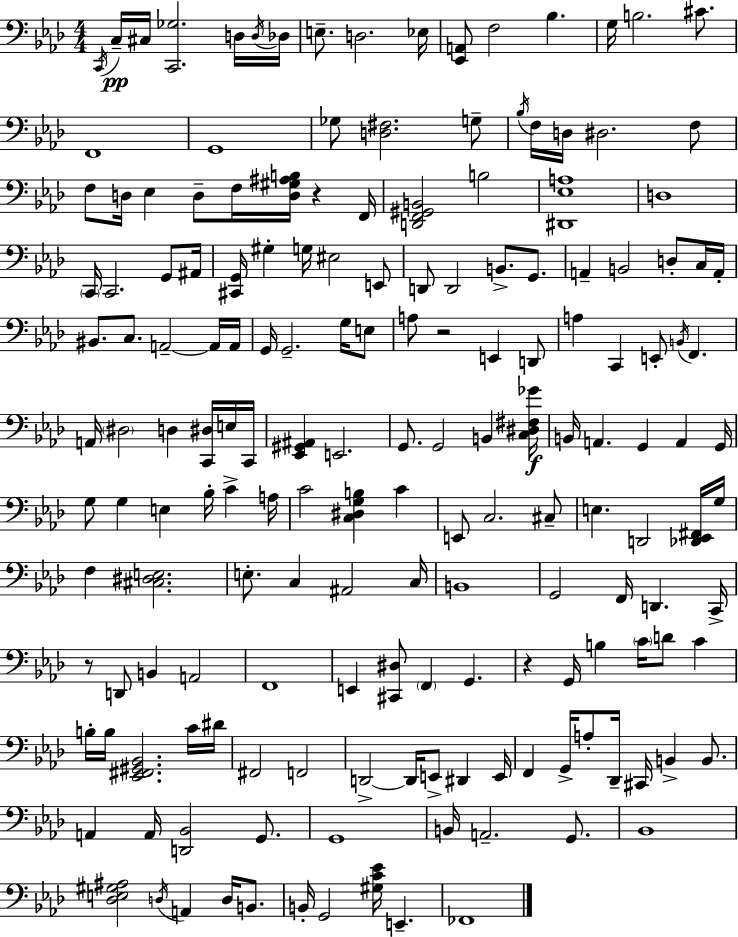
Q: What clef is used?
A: bass